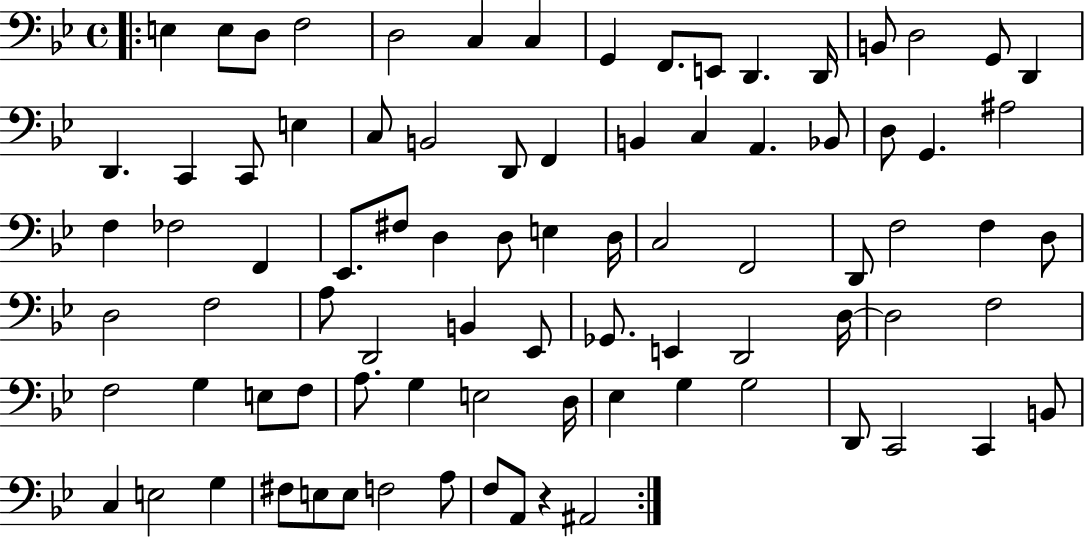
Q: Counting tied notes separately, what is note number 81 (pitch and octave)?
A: A3